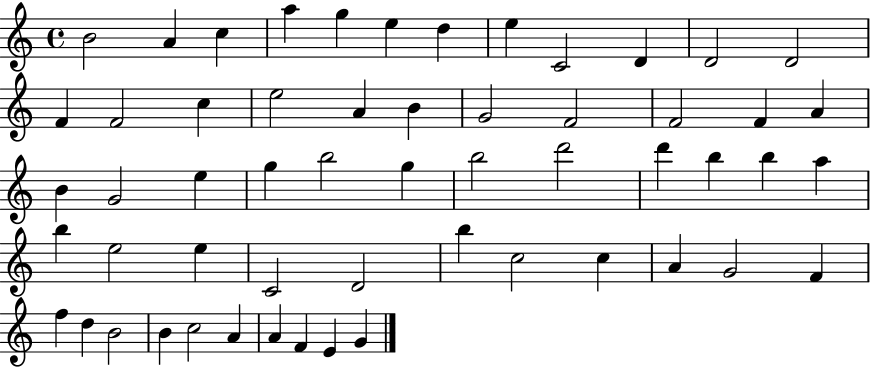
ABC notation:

X:1
T:
M:C
L:1/8
K:C
B4 A2 c2 | a2 g2 e2 d2 | e2 C4 D2 | D4 D4 |
F2 F4 c2 | e4 A2 B2 | G4 F4 | F4 F2 A2 |
B2 G4 e2 | g2 b4 g2 | b4 d'4 | d'2 b2 b2 a2 |
b2 e4 e2 | C4 D4 | b2 c4 c2 | A2 G4 F2 |
f2 d2 B4 | B2 c4 A2 | A2 F2 E2 G2 |]